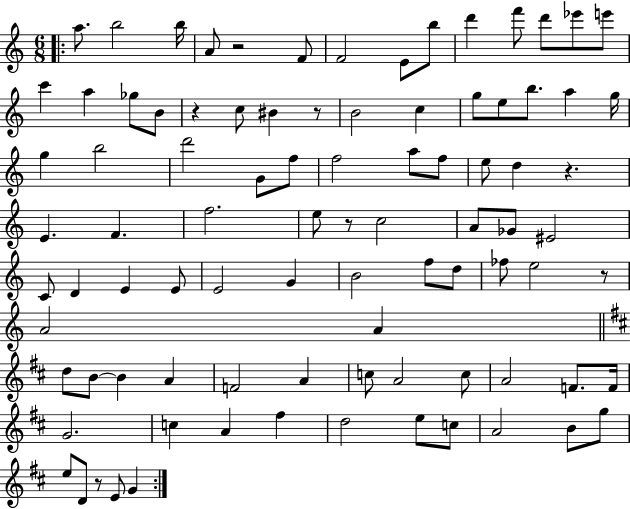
A5/e. B5/h B5/s A4/e R/h F4/e F4/h E4/e B5/e D6/q F6/e D6/e Eb6/e E6/e C6/q A5/q Gb5/e B4/e R/q C5/e B#4/q R/e B4/h C5/q G5/e E5/e B5/e. A5/q G5/s G5/q B5/h D6/h G4/e F5/e F5/h A5/e F5/e E5/e D5/q R/q. E4/q. F4/q. F5/h. E5/e R/e C5/h A4/e Gb4/e E#4/h C4/e D4/q E4/q E4/e E4/h G4/q B4/h F5/e D5/e Fb5/e E5/h R/e A4/h A4/q D5/e B4/e B4/q A4/q F4/h A4/q C5/e A4/h C5/e A4/h F4/e. F4/s G4/h. C5/q A4/q F#5/q D5/h E5/e C5/e A4/h B4/e G5/e E5/e D4/e R/e E4/e G4/q